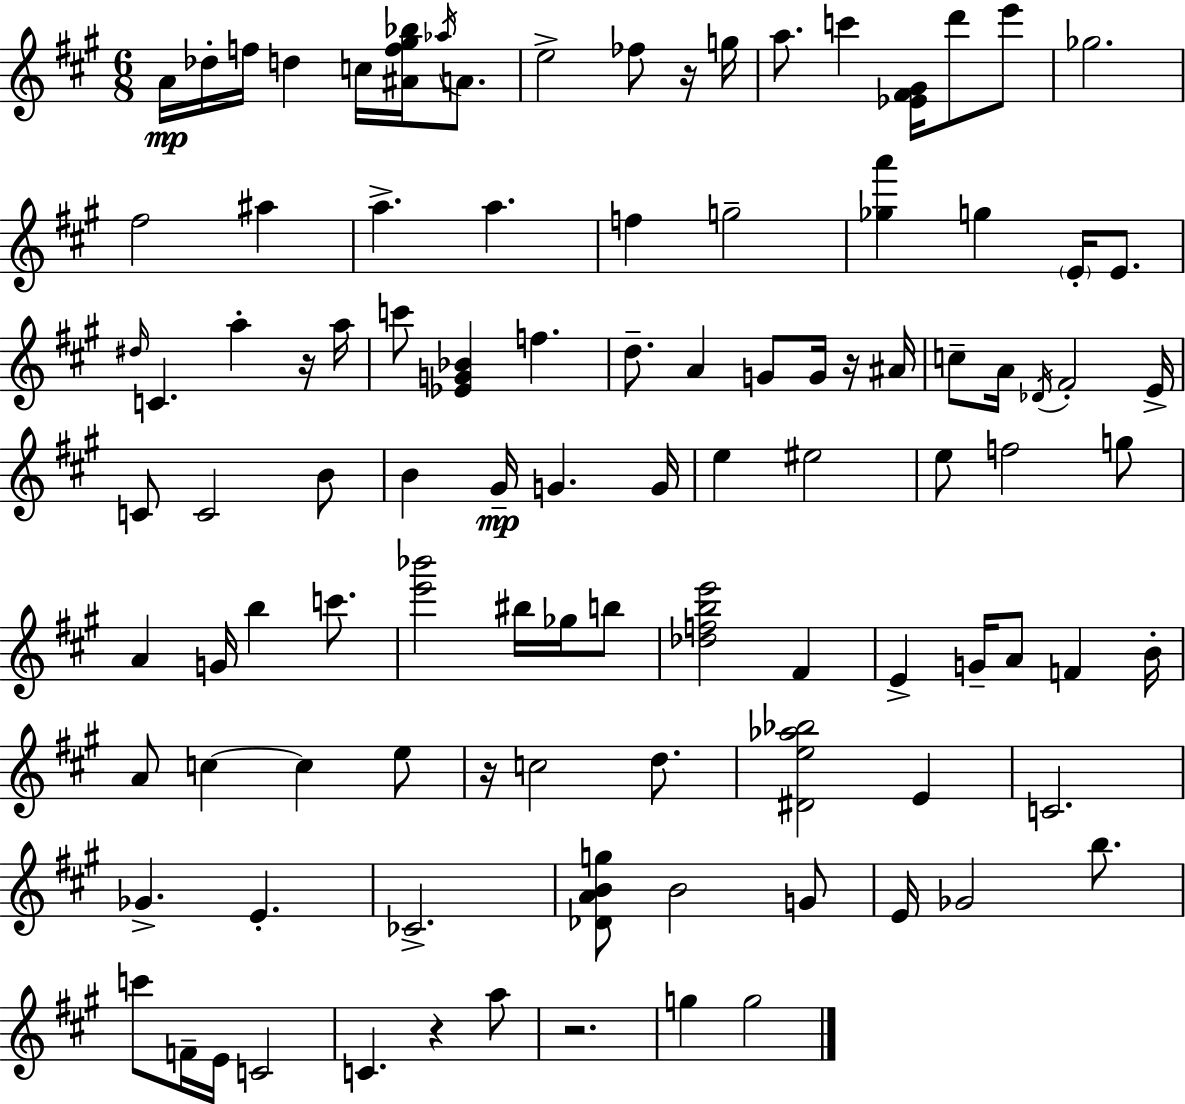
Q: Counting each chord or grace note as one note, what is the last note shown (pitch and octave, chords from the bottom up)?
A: G5